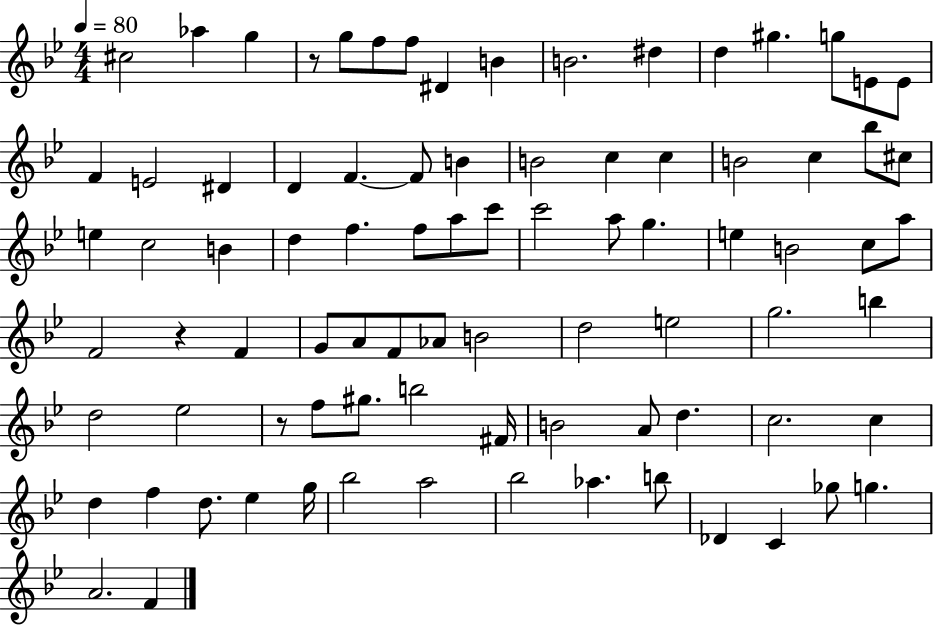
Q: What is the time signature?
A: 4/4